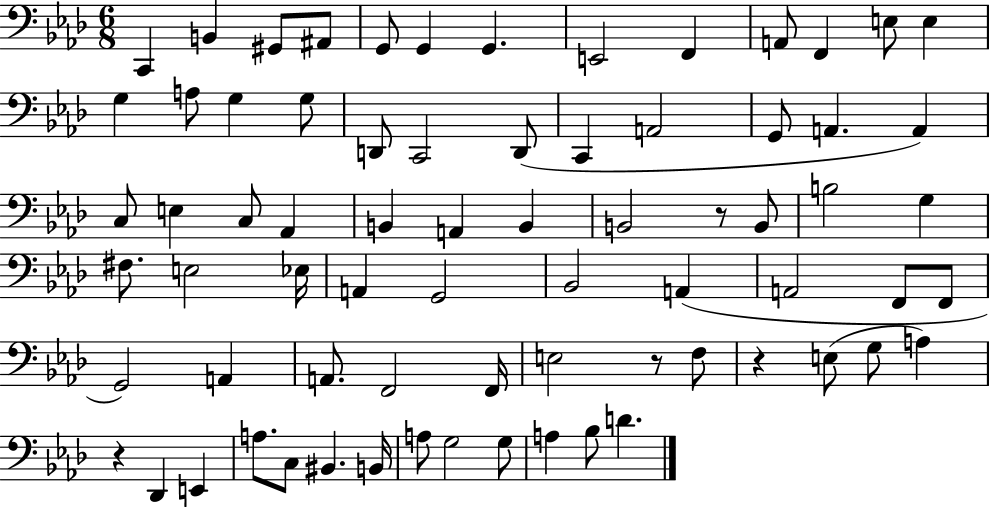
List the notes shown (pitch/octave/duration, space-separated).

C2/q B2/q G#2/e A#2/e G2/e G2/q G2/q. E2/h F2/q A2/e F2/q E3/e E3/q G3/q A3/e G3/q G3/e D2/e C2/h D2/e C2/q A2/h G2/e A2/q. A2/q C3/e E3/q C3/e Ab2/q B2/q A2/q B2/q B2/h R/e B2/e B3/h G3/q F#3/e. E3/h Eb3/s A2/q G2/h Bb2/h A2/q A2/h F2/e F2/e G2/h A2/q A2/e. F2/h F2/s E3/h R/e F3/e R/q E3/e G3/e A3/q R/q Db2/q E2/q A3/e. C3/e B#2/q. B2/s A3/e G3/h G3/e A3/q Bb3/e D4/q.